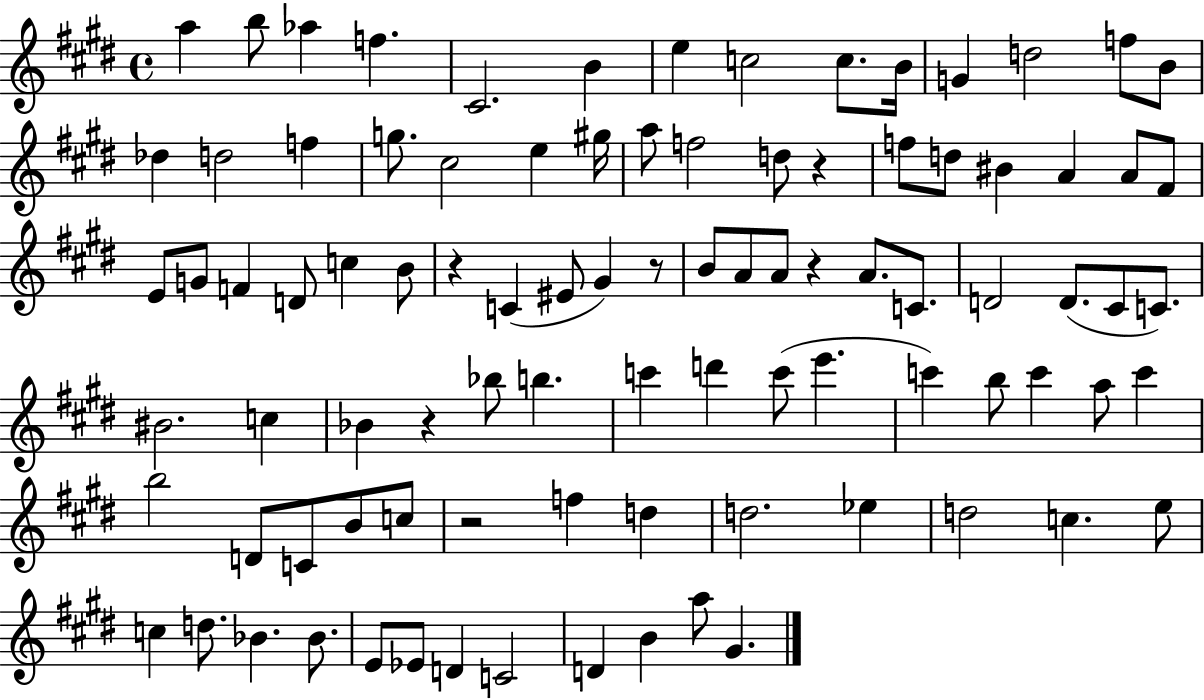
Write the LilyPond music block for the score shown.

{
  \clef treble
  \time 4/4
  \defaultTimeSignature
  \key e \major
  a''4 b''8 aes''4 f''4. | cis'2. b'4 | e''4 c''2 c''8. b'16 | g'4 d''2 f''8 b'8 | \break des''4 d''2 f''4 | g''8. cis''2 e''4 gis''16 | a''8 f''2 d''8 r4 | f''8 d''8 bis'4 a'4 a'8 fis'8 | \break e'8 g'8 f'4 d'8 c''4 b'8 | r4 c'4( eis'8 gis'4) r8 | b'8 a'8 a'8 r4 a'8. c'8. | d'2 d'8.( cis'8 c'8.) | \break bis'2. c''4 | bes'4 r4 bes''8 b''4. | c'''4 d'''4 c'''8( e'''4. | c'''4) b''8 c'''4 a''8 c'''4 | \break b''2 d'8 c'8 b'8 c''8 | r2 f''4 d''4 | d''2. ees''4 | d''2 c''4. e''8 | \break c''4 d''8. bes'4. bes'8. | e'8 ees'8 d'4 c'2 | d'4 b'4 a''8 gis'4. | \bar "|."
}